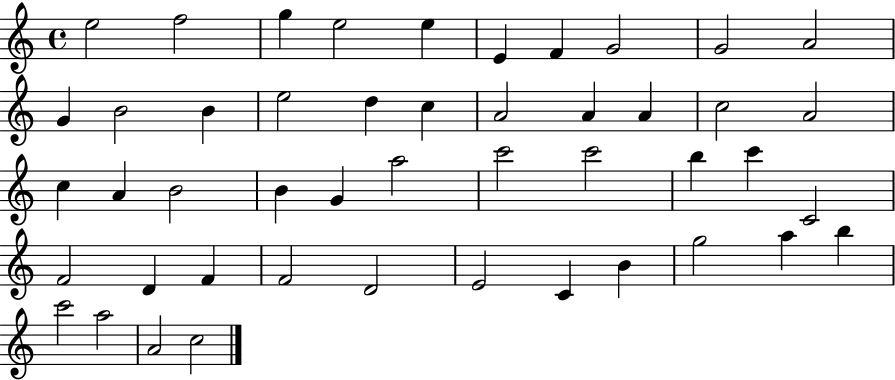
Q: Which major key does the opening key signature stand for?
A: C major